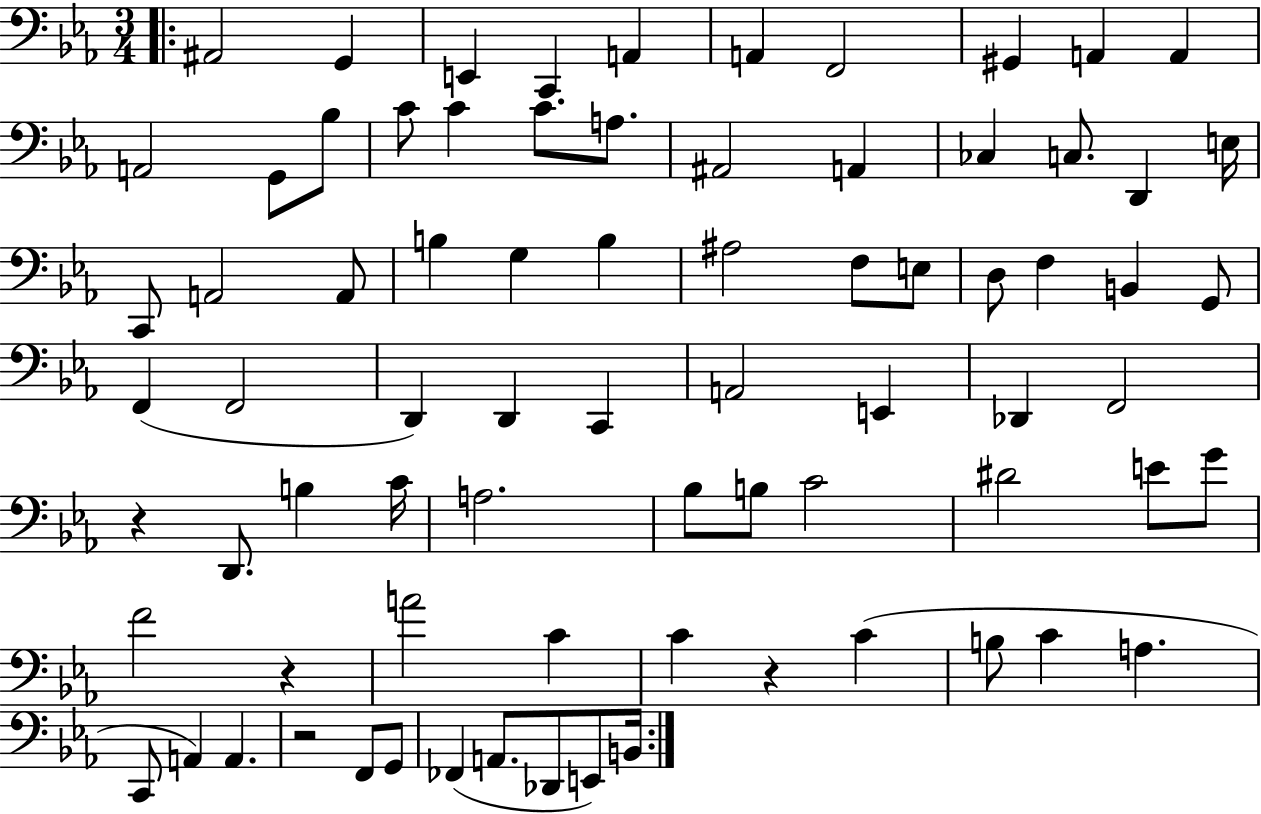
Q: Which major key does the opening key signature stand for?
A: Eb major